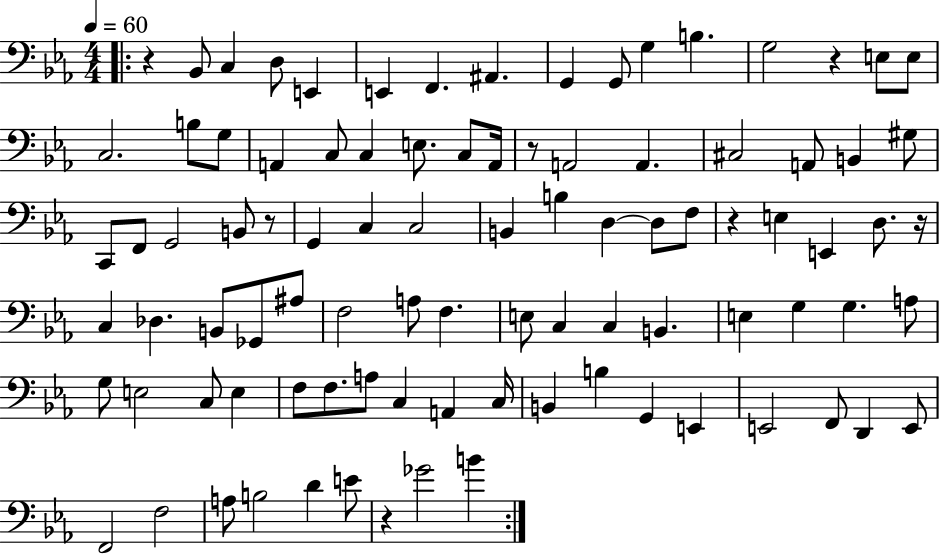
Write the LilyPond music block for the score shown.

{
  \clef bass
  \numericTimeSignature
  \time 4/4
  \key ees \major
  \tempo 4 = 60
  \repeat volta 2 { \bar ".|:" r4 bes,8 c4 d8 e,4 | e,4 f,4. ais,4. | g,4 g,8 g4 b4. | g2 r4 e8 e8 | \break c2. b8 g8 | a,4 c8 c4 e8. c8 a,16 | r8 a,2 a,4. | cis2 a,8 b,4 gis8 | \break c,8 f,8 g,2 b,8 r8 | g,4 c4 c2 | b,4 b4 d4~ d8 f8 | r4 e4 e,4 d8. r16 | \break c4 des4. b,8 ges,8 ais8 | f2 a8 f4. | e8 c4 c4 b,4. | e4 g4 g4. a8 | \break g8 e2 c8 e4 | f8 f8. a8 c4 a,4 c16 | b,4 b4 g,4 e,4 | e,2 f,8 d,4 e,8 | \break f,2 f2 | a8 b2 d'4 e'8 | r4 ges'2 b'4 | }
}